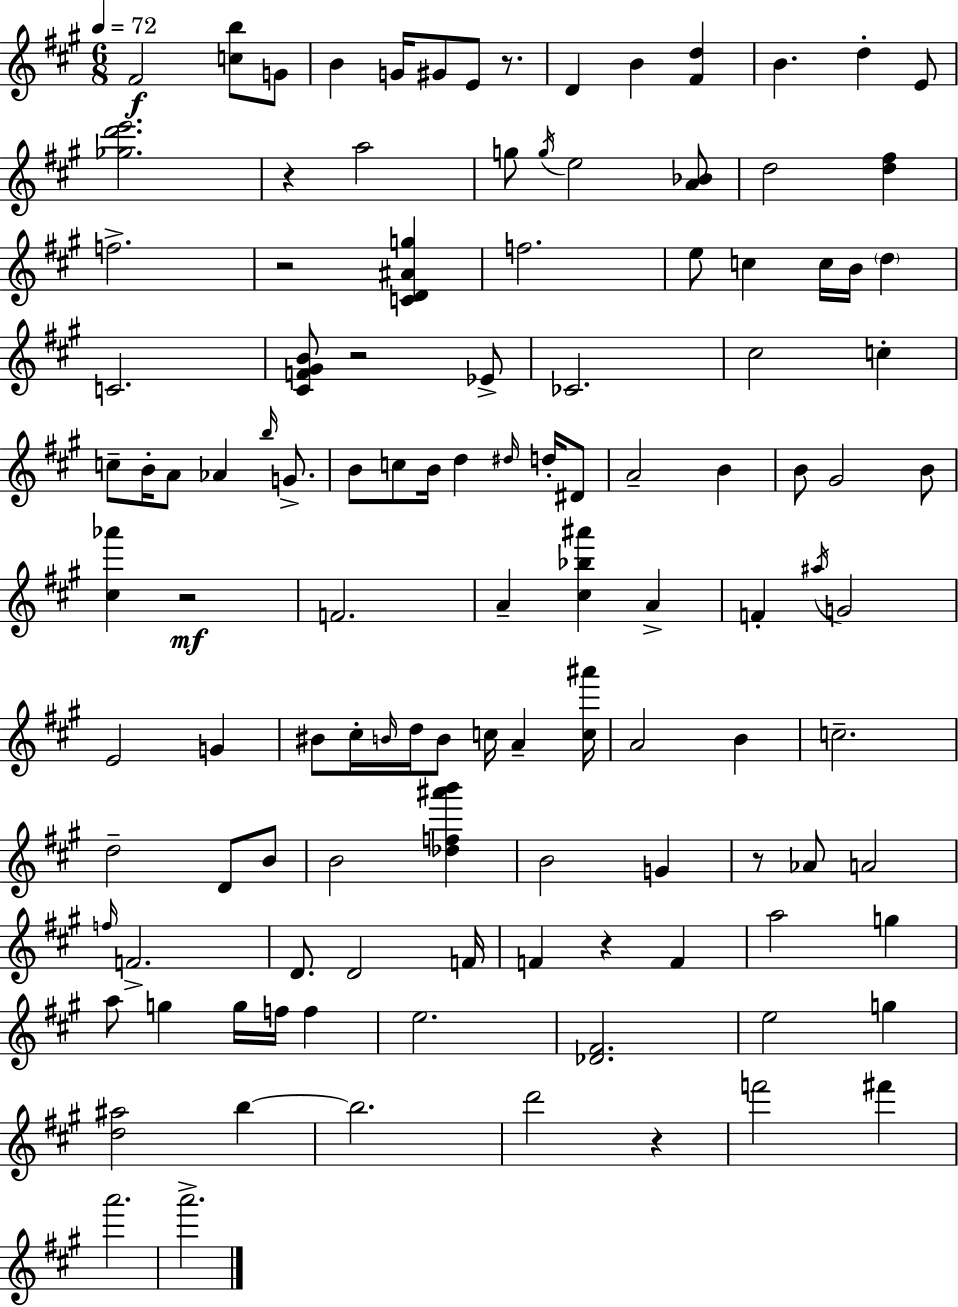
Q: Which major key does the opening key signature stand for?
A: A major